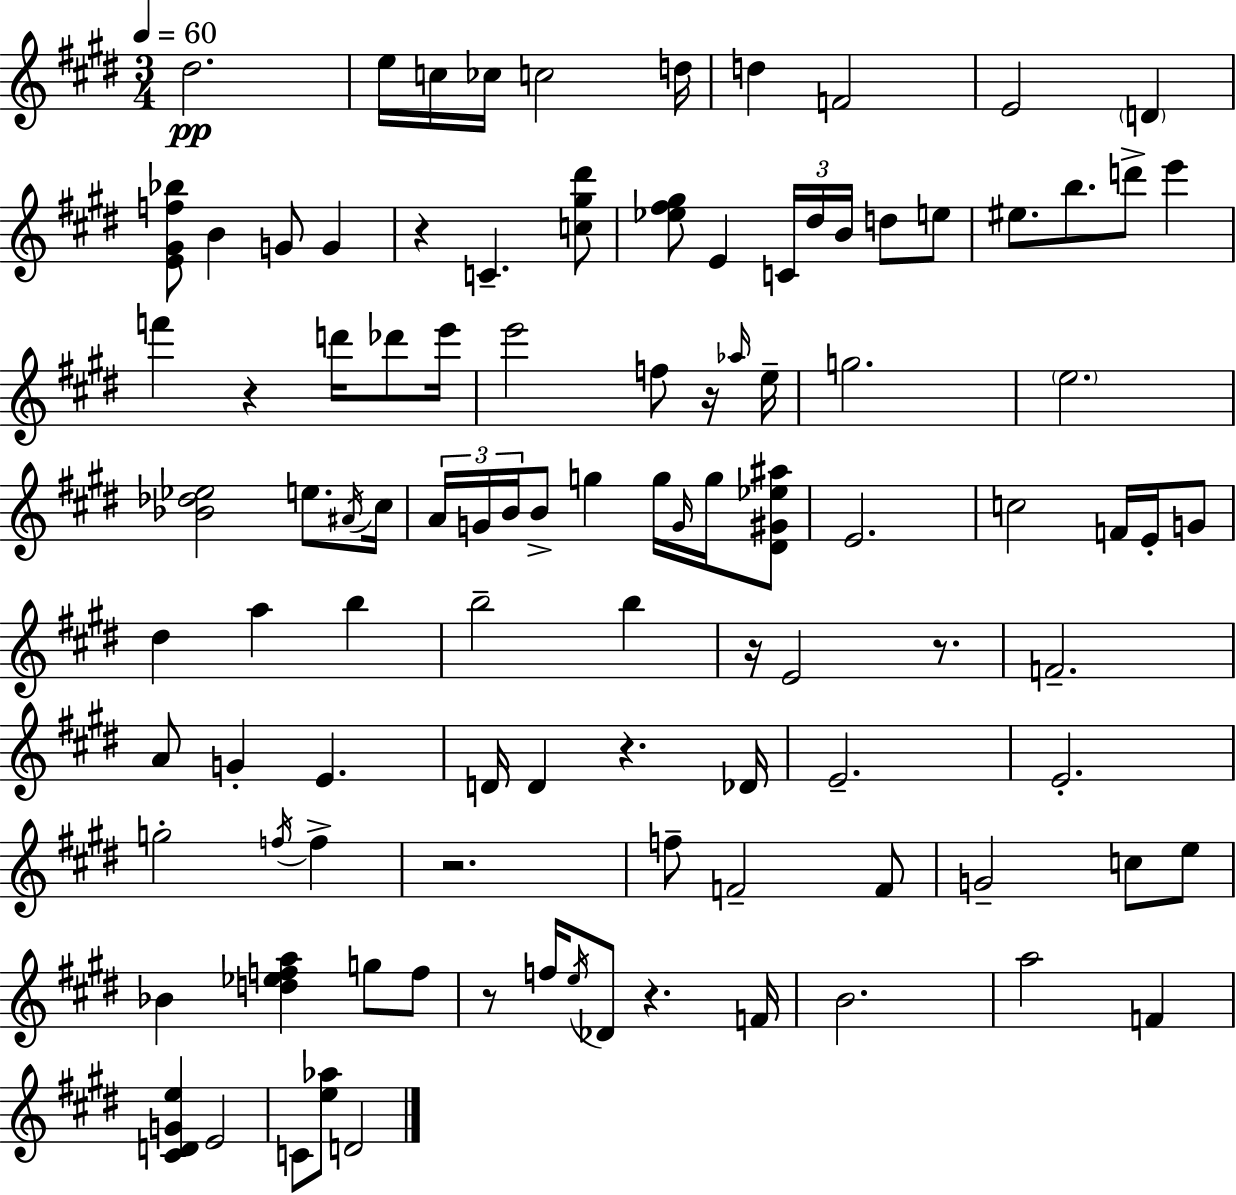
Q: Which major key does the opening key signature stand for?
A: E major